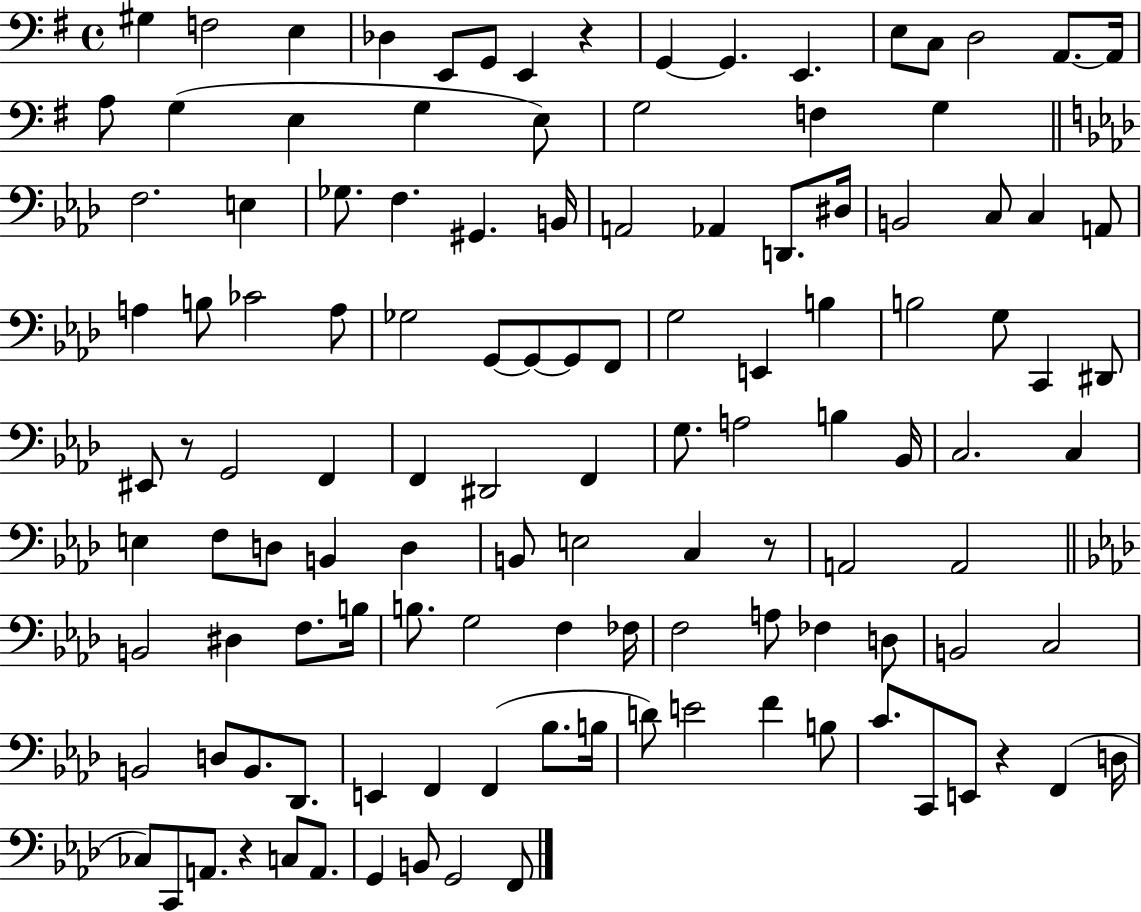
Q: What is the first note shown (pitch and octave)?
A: G#3